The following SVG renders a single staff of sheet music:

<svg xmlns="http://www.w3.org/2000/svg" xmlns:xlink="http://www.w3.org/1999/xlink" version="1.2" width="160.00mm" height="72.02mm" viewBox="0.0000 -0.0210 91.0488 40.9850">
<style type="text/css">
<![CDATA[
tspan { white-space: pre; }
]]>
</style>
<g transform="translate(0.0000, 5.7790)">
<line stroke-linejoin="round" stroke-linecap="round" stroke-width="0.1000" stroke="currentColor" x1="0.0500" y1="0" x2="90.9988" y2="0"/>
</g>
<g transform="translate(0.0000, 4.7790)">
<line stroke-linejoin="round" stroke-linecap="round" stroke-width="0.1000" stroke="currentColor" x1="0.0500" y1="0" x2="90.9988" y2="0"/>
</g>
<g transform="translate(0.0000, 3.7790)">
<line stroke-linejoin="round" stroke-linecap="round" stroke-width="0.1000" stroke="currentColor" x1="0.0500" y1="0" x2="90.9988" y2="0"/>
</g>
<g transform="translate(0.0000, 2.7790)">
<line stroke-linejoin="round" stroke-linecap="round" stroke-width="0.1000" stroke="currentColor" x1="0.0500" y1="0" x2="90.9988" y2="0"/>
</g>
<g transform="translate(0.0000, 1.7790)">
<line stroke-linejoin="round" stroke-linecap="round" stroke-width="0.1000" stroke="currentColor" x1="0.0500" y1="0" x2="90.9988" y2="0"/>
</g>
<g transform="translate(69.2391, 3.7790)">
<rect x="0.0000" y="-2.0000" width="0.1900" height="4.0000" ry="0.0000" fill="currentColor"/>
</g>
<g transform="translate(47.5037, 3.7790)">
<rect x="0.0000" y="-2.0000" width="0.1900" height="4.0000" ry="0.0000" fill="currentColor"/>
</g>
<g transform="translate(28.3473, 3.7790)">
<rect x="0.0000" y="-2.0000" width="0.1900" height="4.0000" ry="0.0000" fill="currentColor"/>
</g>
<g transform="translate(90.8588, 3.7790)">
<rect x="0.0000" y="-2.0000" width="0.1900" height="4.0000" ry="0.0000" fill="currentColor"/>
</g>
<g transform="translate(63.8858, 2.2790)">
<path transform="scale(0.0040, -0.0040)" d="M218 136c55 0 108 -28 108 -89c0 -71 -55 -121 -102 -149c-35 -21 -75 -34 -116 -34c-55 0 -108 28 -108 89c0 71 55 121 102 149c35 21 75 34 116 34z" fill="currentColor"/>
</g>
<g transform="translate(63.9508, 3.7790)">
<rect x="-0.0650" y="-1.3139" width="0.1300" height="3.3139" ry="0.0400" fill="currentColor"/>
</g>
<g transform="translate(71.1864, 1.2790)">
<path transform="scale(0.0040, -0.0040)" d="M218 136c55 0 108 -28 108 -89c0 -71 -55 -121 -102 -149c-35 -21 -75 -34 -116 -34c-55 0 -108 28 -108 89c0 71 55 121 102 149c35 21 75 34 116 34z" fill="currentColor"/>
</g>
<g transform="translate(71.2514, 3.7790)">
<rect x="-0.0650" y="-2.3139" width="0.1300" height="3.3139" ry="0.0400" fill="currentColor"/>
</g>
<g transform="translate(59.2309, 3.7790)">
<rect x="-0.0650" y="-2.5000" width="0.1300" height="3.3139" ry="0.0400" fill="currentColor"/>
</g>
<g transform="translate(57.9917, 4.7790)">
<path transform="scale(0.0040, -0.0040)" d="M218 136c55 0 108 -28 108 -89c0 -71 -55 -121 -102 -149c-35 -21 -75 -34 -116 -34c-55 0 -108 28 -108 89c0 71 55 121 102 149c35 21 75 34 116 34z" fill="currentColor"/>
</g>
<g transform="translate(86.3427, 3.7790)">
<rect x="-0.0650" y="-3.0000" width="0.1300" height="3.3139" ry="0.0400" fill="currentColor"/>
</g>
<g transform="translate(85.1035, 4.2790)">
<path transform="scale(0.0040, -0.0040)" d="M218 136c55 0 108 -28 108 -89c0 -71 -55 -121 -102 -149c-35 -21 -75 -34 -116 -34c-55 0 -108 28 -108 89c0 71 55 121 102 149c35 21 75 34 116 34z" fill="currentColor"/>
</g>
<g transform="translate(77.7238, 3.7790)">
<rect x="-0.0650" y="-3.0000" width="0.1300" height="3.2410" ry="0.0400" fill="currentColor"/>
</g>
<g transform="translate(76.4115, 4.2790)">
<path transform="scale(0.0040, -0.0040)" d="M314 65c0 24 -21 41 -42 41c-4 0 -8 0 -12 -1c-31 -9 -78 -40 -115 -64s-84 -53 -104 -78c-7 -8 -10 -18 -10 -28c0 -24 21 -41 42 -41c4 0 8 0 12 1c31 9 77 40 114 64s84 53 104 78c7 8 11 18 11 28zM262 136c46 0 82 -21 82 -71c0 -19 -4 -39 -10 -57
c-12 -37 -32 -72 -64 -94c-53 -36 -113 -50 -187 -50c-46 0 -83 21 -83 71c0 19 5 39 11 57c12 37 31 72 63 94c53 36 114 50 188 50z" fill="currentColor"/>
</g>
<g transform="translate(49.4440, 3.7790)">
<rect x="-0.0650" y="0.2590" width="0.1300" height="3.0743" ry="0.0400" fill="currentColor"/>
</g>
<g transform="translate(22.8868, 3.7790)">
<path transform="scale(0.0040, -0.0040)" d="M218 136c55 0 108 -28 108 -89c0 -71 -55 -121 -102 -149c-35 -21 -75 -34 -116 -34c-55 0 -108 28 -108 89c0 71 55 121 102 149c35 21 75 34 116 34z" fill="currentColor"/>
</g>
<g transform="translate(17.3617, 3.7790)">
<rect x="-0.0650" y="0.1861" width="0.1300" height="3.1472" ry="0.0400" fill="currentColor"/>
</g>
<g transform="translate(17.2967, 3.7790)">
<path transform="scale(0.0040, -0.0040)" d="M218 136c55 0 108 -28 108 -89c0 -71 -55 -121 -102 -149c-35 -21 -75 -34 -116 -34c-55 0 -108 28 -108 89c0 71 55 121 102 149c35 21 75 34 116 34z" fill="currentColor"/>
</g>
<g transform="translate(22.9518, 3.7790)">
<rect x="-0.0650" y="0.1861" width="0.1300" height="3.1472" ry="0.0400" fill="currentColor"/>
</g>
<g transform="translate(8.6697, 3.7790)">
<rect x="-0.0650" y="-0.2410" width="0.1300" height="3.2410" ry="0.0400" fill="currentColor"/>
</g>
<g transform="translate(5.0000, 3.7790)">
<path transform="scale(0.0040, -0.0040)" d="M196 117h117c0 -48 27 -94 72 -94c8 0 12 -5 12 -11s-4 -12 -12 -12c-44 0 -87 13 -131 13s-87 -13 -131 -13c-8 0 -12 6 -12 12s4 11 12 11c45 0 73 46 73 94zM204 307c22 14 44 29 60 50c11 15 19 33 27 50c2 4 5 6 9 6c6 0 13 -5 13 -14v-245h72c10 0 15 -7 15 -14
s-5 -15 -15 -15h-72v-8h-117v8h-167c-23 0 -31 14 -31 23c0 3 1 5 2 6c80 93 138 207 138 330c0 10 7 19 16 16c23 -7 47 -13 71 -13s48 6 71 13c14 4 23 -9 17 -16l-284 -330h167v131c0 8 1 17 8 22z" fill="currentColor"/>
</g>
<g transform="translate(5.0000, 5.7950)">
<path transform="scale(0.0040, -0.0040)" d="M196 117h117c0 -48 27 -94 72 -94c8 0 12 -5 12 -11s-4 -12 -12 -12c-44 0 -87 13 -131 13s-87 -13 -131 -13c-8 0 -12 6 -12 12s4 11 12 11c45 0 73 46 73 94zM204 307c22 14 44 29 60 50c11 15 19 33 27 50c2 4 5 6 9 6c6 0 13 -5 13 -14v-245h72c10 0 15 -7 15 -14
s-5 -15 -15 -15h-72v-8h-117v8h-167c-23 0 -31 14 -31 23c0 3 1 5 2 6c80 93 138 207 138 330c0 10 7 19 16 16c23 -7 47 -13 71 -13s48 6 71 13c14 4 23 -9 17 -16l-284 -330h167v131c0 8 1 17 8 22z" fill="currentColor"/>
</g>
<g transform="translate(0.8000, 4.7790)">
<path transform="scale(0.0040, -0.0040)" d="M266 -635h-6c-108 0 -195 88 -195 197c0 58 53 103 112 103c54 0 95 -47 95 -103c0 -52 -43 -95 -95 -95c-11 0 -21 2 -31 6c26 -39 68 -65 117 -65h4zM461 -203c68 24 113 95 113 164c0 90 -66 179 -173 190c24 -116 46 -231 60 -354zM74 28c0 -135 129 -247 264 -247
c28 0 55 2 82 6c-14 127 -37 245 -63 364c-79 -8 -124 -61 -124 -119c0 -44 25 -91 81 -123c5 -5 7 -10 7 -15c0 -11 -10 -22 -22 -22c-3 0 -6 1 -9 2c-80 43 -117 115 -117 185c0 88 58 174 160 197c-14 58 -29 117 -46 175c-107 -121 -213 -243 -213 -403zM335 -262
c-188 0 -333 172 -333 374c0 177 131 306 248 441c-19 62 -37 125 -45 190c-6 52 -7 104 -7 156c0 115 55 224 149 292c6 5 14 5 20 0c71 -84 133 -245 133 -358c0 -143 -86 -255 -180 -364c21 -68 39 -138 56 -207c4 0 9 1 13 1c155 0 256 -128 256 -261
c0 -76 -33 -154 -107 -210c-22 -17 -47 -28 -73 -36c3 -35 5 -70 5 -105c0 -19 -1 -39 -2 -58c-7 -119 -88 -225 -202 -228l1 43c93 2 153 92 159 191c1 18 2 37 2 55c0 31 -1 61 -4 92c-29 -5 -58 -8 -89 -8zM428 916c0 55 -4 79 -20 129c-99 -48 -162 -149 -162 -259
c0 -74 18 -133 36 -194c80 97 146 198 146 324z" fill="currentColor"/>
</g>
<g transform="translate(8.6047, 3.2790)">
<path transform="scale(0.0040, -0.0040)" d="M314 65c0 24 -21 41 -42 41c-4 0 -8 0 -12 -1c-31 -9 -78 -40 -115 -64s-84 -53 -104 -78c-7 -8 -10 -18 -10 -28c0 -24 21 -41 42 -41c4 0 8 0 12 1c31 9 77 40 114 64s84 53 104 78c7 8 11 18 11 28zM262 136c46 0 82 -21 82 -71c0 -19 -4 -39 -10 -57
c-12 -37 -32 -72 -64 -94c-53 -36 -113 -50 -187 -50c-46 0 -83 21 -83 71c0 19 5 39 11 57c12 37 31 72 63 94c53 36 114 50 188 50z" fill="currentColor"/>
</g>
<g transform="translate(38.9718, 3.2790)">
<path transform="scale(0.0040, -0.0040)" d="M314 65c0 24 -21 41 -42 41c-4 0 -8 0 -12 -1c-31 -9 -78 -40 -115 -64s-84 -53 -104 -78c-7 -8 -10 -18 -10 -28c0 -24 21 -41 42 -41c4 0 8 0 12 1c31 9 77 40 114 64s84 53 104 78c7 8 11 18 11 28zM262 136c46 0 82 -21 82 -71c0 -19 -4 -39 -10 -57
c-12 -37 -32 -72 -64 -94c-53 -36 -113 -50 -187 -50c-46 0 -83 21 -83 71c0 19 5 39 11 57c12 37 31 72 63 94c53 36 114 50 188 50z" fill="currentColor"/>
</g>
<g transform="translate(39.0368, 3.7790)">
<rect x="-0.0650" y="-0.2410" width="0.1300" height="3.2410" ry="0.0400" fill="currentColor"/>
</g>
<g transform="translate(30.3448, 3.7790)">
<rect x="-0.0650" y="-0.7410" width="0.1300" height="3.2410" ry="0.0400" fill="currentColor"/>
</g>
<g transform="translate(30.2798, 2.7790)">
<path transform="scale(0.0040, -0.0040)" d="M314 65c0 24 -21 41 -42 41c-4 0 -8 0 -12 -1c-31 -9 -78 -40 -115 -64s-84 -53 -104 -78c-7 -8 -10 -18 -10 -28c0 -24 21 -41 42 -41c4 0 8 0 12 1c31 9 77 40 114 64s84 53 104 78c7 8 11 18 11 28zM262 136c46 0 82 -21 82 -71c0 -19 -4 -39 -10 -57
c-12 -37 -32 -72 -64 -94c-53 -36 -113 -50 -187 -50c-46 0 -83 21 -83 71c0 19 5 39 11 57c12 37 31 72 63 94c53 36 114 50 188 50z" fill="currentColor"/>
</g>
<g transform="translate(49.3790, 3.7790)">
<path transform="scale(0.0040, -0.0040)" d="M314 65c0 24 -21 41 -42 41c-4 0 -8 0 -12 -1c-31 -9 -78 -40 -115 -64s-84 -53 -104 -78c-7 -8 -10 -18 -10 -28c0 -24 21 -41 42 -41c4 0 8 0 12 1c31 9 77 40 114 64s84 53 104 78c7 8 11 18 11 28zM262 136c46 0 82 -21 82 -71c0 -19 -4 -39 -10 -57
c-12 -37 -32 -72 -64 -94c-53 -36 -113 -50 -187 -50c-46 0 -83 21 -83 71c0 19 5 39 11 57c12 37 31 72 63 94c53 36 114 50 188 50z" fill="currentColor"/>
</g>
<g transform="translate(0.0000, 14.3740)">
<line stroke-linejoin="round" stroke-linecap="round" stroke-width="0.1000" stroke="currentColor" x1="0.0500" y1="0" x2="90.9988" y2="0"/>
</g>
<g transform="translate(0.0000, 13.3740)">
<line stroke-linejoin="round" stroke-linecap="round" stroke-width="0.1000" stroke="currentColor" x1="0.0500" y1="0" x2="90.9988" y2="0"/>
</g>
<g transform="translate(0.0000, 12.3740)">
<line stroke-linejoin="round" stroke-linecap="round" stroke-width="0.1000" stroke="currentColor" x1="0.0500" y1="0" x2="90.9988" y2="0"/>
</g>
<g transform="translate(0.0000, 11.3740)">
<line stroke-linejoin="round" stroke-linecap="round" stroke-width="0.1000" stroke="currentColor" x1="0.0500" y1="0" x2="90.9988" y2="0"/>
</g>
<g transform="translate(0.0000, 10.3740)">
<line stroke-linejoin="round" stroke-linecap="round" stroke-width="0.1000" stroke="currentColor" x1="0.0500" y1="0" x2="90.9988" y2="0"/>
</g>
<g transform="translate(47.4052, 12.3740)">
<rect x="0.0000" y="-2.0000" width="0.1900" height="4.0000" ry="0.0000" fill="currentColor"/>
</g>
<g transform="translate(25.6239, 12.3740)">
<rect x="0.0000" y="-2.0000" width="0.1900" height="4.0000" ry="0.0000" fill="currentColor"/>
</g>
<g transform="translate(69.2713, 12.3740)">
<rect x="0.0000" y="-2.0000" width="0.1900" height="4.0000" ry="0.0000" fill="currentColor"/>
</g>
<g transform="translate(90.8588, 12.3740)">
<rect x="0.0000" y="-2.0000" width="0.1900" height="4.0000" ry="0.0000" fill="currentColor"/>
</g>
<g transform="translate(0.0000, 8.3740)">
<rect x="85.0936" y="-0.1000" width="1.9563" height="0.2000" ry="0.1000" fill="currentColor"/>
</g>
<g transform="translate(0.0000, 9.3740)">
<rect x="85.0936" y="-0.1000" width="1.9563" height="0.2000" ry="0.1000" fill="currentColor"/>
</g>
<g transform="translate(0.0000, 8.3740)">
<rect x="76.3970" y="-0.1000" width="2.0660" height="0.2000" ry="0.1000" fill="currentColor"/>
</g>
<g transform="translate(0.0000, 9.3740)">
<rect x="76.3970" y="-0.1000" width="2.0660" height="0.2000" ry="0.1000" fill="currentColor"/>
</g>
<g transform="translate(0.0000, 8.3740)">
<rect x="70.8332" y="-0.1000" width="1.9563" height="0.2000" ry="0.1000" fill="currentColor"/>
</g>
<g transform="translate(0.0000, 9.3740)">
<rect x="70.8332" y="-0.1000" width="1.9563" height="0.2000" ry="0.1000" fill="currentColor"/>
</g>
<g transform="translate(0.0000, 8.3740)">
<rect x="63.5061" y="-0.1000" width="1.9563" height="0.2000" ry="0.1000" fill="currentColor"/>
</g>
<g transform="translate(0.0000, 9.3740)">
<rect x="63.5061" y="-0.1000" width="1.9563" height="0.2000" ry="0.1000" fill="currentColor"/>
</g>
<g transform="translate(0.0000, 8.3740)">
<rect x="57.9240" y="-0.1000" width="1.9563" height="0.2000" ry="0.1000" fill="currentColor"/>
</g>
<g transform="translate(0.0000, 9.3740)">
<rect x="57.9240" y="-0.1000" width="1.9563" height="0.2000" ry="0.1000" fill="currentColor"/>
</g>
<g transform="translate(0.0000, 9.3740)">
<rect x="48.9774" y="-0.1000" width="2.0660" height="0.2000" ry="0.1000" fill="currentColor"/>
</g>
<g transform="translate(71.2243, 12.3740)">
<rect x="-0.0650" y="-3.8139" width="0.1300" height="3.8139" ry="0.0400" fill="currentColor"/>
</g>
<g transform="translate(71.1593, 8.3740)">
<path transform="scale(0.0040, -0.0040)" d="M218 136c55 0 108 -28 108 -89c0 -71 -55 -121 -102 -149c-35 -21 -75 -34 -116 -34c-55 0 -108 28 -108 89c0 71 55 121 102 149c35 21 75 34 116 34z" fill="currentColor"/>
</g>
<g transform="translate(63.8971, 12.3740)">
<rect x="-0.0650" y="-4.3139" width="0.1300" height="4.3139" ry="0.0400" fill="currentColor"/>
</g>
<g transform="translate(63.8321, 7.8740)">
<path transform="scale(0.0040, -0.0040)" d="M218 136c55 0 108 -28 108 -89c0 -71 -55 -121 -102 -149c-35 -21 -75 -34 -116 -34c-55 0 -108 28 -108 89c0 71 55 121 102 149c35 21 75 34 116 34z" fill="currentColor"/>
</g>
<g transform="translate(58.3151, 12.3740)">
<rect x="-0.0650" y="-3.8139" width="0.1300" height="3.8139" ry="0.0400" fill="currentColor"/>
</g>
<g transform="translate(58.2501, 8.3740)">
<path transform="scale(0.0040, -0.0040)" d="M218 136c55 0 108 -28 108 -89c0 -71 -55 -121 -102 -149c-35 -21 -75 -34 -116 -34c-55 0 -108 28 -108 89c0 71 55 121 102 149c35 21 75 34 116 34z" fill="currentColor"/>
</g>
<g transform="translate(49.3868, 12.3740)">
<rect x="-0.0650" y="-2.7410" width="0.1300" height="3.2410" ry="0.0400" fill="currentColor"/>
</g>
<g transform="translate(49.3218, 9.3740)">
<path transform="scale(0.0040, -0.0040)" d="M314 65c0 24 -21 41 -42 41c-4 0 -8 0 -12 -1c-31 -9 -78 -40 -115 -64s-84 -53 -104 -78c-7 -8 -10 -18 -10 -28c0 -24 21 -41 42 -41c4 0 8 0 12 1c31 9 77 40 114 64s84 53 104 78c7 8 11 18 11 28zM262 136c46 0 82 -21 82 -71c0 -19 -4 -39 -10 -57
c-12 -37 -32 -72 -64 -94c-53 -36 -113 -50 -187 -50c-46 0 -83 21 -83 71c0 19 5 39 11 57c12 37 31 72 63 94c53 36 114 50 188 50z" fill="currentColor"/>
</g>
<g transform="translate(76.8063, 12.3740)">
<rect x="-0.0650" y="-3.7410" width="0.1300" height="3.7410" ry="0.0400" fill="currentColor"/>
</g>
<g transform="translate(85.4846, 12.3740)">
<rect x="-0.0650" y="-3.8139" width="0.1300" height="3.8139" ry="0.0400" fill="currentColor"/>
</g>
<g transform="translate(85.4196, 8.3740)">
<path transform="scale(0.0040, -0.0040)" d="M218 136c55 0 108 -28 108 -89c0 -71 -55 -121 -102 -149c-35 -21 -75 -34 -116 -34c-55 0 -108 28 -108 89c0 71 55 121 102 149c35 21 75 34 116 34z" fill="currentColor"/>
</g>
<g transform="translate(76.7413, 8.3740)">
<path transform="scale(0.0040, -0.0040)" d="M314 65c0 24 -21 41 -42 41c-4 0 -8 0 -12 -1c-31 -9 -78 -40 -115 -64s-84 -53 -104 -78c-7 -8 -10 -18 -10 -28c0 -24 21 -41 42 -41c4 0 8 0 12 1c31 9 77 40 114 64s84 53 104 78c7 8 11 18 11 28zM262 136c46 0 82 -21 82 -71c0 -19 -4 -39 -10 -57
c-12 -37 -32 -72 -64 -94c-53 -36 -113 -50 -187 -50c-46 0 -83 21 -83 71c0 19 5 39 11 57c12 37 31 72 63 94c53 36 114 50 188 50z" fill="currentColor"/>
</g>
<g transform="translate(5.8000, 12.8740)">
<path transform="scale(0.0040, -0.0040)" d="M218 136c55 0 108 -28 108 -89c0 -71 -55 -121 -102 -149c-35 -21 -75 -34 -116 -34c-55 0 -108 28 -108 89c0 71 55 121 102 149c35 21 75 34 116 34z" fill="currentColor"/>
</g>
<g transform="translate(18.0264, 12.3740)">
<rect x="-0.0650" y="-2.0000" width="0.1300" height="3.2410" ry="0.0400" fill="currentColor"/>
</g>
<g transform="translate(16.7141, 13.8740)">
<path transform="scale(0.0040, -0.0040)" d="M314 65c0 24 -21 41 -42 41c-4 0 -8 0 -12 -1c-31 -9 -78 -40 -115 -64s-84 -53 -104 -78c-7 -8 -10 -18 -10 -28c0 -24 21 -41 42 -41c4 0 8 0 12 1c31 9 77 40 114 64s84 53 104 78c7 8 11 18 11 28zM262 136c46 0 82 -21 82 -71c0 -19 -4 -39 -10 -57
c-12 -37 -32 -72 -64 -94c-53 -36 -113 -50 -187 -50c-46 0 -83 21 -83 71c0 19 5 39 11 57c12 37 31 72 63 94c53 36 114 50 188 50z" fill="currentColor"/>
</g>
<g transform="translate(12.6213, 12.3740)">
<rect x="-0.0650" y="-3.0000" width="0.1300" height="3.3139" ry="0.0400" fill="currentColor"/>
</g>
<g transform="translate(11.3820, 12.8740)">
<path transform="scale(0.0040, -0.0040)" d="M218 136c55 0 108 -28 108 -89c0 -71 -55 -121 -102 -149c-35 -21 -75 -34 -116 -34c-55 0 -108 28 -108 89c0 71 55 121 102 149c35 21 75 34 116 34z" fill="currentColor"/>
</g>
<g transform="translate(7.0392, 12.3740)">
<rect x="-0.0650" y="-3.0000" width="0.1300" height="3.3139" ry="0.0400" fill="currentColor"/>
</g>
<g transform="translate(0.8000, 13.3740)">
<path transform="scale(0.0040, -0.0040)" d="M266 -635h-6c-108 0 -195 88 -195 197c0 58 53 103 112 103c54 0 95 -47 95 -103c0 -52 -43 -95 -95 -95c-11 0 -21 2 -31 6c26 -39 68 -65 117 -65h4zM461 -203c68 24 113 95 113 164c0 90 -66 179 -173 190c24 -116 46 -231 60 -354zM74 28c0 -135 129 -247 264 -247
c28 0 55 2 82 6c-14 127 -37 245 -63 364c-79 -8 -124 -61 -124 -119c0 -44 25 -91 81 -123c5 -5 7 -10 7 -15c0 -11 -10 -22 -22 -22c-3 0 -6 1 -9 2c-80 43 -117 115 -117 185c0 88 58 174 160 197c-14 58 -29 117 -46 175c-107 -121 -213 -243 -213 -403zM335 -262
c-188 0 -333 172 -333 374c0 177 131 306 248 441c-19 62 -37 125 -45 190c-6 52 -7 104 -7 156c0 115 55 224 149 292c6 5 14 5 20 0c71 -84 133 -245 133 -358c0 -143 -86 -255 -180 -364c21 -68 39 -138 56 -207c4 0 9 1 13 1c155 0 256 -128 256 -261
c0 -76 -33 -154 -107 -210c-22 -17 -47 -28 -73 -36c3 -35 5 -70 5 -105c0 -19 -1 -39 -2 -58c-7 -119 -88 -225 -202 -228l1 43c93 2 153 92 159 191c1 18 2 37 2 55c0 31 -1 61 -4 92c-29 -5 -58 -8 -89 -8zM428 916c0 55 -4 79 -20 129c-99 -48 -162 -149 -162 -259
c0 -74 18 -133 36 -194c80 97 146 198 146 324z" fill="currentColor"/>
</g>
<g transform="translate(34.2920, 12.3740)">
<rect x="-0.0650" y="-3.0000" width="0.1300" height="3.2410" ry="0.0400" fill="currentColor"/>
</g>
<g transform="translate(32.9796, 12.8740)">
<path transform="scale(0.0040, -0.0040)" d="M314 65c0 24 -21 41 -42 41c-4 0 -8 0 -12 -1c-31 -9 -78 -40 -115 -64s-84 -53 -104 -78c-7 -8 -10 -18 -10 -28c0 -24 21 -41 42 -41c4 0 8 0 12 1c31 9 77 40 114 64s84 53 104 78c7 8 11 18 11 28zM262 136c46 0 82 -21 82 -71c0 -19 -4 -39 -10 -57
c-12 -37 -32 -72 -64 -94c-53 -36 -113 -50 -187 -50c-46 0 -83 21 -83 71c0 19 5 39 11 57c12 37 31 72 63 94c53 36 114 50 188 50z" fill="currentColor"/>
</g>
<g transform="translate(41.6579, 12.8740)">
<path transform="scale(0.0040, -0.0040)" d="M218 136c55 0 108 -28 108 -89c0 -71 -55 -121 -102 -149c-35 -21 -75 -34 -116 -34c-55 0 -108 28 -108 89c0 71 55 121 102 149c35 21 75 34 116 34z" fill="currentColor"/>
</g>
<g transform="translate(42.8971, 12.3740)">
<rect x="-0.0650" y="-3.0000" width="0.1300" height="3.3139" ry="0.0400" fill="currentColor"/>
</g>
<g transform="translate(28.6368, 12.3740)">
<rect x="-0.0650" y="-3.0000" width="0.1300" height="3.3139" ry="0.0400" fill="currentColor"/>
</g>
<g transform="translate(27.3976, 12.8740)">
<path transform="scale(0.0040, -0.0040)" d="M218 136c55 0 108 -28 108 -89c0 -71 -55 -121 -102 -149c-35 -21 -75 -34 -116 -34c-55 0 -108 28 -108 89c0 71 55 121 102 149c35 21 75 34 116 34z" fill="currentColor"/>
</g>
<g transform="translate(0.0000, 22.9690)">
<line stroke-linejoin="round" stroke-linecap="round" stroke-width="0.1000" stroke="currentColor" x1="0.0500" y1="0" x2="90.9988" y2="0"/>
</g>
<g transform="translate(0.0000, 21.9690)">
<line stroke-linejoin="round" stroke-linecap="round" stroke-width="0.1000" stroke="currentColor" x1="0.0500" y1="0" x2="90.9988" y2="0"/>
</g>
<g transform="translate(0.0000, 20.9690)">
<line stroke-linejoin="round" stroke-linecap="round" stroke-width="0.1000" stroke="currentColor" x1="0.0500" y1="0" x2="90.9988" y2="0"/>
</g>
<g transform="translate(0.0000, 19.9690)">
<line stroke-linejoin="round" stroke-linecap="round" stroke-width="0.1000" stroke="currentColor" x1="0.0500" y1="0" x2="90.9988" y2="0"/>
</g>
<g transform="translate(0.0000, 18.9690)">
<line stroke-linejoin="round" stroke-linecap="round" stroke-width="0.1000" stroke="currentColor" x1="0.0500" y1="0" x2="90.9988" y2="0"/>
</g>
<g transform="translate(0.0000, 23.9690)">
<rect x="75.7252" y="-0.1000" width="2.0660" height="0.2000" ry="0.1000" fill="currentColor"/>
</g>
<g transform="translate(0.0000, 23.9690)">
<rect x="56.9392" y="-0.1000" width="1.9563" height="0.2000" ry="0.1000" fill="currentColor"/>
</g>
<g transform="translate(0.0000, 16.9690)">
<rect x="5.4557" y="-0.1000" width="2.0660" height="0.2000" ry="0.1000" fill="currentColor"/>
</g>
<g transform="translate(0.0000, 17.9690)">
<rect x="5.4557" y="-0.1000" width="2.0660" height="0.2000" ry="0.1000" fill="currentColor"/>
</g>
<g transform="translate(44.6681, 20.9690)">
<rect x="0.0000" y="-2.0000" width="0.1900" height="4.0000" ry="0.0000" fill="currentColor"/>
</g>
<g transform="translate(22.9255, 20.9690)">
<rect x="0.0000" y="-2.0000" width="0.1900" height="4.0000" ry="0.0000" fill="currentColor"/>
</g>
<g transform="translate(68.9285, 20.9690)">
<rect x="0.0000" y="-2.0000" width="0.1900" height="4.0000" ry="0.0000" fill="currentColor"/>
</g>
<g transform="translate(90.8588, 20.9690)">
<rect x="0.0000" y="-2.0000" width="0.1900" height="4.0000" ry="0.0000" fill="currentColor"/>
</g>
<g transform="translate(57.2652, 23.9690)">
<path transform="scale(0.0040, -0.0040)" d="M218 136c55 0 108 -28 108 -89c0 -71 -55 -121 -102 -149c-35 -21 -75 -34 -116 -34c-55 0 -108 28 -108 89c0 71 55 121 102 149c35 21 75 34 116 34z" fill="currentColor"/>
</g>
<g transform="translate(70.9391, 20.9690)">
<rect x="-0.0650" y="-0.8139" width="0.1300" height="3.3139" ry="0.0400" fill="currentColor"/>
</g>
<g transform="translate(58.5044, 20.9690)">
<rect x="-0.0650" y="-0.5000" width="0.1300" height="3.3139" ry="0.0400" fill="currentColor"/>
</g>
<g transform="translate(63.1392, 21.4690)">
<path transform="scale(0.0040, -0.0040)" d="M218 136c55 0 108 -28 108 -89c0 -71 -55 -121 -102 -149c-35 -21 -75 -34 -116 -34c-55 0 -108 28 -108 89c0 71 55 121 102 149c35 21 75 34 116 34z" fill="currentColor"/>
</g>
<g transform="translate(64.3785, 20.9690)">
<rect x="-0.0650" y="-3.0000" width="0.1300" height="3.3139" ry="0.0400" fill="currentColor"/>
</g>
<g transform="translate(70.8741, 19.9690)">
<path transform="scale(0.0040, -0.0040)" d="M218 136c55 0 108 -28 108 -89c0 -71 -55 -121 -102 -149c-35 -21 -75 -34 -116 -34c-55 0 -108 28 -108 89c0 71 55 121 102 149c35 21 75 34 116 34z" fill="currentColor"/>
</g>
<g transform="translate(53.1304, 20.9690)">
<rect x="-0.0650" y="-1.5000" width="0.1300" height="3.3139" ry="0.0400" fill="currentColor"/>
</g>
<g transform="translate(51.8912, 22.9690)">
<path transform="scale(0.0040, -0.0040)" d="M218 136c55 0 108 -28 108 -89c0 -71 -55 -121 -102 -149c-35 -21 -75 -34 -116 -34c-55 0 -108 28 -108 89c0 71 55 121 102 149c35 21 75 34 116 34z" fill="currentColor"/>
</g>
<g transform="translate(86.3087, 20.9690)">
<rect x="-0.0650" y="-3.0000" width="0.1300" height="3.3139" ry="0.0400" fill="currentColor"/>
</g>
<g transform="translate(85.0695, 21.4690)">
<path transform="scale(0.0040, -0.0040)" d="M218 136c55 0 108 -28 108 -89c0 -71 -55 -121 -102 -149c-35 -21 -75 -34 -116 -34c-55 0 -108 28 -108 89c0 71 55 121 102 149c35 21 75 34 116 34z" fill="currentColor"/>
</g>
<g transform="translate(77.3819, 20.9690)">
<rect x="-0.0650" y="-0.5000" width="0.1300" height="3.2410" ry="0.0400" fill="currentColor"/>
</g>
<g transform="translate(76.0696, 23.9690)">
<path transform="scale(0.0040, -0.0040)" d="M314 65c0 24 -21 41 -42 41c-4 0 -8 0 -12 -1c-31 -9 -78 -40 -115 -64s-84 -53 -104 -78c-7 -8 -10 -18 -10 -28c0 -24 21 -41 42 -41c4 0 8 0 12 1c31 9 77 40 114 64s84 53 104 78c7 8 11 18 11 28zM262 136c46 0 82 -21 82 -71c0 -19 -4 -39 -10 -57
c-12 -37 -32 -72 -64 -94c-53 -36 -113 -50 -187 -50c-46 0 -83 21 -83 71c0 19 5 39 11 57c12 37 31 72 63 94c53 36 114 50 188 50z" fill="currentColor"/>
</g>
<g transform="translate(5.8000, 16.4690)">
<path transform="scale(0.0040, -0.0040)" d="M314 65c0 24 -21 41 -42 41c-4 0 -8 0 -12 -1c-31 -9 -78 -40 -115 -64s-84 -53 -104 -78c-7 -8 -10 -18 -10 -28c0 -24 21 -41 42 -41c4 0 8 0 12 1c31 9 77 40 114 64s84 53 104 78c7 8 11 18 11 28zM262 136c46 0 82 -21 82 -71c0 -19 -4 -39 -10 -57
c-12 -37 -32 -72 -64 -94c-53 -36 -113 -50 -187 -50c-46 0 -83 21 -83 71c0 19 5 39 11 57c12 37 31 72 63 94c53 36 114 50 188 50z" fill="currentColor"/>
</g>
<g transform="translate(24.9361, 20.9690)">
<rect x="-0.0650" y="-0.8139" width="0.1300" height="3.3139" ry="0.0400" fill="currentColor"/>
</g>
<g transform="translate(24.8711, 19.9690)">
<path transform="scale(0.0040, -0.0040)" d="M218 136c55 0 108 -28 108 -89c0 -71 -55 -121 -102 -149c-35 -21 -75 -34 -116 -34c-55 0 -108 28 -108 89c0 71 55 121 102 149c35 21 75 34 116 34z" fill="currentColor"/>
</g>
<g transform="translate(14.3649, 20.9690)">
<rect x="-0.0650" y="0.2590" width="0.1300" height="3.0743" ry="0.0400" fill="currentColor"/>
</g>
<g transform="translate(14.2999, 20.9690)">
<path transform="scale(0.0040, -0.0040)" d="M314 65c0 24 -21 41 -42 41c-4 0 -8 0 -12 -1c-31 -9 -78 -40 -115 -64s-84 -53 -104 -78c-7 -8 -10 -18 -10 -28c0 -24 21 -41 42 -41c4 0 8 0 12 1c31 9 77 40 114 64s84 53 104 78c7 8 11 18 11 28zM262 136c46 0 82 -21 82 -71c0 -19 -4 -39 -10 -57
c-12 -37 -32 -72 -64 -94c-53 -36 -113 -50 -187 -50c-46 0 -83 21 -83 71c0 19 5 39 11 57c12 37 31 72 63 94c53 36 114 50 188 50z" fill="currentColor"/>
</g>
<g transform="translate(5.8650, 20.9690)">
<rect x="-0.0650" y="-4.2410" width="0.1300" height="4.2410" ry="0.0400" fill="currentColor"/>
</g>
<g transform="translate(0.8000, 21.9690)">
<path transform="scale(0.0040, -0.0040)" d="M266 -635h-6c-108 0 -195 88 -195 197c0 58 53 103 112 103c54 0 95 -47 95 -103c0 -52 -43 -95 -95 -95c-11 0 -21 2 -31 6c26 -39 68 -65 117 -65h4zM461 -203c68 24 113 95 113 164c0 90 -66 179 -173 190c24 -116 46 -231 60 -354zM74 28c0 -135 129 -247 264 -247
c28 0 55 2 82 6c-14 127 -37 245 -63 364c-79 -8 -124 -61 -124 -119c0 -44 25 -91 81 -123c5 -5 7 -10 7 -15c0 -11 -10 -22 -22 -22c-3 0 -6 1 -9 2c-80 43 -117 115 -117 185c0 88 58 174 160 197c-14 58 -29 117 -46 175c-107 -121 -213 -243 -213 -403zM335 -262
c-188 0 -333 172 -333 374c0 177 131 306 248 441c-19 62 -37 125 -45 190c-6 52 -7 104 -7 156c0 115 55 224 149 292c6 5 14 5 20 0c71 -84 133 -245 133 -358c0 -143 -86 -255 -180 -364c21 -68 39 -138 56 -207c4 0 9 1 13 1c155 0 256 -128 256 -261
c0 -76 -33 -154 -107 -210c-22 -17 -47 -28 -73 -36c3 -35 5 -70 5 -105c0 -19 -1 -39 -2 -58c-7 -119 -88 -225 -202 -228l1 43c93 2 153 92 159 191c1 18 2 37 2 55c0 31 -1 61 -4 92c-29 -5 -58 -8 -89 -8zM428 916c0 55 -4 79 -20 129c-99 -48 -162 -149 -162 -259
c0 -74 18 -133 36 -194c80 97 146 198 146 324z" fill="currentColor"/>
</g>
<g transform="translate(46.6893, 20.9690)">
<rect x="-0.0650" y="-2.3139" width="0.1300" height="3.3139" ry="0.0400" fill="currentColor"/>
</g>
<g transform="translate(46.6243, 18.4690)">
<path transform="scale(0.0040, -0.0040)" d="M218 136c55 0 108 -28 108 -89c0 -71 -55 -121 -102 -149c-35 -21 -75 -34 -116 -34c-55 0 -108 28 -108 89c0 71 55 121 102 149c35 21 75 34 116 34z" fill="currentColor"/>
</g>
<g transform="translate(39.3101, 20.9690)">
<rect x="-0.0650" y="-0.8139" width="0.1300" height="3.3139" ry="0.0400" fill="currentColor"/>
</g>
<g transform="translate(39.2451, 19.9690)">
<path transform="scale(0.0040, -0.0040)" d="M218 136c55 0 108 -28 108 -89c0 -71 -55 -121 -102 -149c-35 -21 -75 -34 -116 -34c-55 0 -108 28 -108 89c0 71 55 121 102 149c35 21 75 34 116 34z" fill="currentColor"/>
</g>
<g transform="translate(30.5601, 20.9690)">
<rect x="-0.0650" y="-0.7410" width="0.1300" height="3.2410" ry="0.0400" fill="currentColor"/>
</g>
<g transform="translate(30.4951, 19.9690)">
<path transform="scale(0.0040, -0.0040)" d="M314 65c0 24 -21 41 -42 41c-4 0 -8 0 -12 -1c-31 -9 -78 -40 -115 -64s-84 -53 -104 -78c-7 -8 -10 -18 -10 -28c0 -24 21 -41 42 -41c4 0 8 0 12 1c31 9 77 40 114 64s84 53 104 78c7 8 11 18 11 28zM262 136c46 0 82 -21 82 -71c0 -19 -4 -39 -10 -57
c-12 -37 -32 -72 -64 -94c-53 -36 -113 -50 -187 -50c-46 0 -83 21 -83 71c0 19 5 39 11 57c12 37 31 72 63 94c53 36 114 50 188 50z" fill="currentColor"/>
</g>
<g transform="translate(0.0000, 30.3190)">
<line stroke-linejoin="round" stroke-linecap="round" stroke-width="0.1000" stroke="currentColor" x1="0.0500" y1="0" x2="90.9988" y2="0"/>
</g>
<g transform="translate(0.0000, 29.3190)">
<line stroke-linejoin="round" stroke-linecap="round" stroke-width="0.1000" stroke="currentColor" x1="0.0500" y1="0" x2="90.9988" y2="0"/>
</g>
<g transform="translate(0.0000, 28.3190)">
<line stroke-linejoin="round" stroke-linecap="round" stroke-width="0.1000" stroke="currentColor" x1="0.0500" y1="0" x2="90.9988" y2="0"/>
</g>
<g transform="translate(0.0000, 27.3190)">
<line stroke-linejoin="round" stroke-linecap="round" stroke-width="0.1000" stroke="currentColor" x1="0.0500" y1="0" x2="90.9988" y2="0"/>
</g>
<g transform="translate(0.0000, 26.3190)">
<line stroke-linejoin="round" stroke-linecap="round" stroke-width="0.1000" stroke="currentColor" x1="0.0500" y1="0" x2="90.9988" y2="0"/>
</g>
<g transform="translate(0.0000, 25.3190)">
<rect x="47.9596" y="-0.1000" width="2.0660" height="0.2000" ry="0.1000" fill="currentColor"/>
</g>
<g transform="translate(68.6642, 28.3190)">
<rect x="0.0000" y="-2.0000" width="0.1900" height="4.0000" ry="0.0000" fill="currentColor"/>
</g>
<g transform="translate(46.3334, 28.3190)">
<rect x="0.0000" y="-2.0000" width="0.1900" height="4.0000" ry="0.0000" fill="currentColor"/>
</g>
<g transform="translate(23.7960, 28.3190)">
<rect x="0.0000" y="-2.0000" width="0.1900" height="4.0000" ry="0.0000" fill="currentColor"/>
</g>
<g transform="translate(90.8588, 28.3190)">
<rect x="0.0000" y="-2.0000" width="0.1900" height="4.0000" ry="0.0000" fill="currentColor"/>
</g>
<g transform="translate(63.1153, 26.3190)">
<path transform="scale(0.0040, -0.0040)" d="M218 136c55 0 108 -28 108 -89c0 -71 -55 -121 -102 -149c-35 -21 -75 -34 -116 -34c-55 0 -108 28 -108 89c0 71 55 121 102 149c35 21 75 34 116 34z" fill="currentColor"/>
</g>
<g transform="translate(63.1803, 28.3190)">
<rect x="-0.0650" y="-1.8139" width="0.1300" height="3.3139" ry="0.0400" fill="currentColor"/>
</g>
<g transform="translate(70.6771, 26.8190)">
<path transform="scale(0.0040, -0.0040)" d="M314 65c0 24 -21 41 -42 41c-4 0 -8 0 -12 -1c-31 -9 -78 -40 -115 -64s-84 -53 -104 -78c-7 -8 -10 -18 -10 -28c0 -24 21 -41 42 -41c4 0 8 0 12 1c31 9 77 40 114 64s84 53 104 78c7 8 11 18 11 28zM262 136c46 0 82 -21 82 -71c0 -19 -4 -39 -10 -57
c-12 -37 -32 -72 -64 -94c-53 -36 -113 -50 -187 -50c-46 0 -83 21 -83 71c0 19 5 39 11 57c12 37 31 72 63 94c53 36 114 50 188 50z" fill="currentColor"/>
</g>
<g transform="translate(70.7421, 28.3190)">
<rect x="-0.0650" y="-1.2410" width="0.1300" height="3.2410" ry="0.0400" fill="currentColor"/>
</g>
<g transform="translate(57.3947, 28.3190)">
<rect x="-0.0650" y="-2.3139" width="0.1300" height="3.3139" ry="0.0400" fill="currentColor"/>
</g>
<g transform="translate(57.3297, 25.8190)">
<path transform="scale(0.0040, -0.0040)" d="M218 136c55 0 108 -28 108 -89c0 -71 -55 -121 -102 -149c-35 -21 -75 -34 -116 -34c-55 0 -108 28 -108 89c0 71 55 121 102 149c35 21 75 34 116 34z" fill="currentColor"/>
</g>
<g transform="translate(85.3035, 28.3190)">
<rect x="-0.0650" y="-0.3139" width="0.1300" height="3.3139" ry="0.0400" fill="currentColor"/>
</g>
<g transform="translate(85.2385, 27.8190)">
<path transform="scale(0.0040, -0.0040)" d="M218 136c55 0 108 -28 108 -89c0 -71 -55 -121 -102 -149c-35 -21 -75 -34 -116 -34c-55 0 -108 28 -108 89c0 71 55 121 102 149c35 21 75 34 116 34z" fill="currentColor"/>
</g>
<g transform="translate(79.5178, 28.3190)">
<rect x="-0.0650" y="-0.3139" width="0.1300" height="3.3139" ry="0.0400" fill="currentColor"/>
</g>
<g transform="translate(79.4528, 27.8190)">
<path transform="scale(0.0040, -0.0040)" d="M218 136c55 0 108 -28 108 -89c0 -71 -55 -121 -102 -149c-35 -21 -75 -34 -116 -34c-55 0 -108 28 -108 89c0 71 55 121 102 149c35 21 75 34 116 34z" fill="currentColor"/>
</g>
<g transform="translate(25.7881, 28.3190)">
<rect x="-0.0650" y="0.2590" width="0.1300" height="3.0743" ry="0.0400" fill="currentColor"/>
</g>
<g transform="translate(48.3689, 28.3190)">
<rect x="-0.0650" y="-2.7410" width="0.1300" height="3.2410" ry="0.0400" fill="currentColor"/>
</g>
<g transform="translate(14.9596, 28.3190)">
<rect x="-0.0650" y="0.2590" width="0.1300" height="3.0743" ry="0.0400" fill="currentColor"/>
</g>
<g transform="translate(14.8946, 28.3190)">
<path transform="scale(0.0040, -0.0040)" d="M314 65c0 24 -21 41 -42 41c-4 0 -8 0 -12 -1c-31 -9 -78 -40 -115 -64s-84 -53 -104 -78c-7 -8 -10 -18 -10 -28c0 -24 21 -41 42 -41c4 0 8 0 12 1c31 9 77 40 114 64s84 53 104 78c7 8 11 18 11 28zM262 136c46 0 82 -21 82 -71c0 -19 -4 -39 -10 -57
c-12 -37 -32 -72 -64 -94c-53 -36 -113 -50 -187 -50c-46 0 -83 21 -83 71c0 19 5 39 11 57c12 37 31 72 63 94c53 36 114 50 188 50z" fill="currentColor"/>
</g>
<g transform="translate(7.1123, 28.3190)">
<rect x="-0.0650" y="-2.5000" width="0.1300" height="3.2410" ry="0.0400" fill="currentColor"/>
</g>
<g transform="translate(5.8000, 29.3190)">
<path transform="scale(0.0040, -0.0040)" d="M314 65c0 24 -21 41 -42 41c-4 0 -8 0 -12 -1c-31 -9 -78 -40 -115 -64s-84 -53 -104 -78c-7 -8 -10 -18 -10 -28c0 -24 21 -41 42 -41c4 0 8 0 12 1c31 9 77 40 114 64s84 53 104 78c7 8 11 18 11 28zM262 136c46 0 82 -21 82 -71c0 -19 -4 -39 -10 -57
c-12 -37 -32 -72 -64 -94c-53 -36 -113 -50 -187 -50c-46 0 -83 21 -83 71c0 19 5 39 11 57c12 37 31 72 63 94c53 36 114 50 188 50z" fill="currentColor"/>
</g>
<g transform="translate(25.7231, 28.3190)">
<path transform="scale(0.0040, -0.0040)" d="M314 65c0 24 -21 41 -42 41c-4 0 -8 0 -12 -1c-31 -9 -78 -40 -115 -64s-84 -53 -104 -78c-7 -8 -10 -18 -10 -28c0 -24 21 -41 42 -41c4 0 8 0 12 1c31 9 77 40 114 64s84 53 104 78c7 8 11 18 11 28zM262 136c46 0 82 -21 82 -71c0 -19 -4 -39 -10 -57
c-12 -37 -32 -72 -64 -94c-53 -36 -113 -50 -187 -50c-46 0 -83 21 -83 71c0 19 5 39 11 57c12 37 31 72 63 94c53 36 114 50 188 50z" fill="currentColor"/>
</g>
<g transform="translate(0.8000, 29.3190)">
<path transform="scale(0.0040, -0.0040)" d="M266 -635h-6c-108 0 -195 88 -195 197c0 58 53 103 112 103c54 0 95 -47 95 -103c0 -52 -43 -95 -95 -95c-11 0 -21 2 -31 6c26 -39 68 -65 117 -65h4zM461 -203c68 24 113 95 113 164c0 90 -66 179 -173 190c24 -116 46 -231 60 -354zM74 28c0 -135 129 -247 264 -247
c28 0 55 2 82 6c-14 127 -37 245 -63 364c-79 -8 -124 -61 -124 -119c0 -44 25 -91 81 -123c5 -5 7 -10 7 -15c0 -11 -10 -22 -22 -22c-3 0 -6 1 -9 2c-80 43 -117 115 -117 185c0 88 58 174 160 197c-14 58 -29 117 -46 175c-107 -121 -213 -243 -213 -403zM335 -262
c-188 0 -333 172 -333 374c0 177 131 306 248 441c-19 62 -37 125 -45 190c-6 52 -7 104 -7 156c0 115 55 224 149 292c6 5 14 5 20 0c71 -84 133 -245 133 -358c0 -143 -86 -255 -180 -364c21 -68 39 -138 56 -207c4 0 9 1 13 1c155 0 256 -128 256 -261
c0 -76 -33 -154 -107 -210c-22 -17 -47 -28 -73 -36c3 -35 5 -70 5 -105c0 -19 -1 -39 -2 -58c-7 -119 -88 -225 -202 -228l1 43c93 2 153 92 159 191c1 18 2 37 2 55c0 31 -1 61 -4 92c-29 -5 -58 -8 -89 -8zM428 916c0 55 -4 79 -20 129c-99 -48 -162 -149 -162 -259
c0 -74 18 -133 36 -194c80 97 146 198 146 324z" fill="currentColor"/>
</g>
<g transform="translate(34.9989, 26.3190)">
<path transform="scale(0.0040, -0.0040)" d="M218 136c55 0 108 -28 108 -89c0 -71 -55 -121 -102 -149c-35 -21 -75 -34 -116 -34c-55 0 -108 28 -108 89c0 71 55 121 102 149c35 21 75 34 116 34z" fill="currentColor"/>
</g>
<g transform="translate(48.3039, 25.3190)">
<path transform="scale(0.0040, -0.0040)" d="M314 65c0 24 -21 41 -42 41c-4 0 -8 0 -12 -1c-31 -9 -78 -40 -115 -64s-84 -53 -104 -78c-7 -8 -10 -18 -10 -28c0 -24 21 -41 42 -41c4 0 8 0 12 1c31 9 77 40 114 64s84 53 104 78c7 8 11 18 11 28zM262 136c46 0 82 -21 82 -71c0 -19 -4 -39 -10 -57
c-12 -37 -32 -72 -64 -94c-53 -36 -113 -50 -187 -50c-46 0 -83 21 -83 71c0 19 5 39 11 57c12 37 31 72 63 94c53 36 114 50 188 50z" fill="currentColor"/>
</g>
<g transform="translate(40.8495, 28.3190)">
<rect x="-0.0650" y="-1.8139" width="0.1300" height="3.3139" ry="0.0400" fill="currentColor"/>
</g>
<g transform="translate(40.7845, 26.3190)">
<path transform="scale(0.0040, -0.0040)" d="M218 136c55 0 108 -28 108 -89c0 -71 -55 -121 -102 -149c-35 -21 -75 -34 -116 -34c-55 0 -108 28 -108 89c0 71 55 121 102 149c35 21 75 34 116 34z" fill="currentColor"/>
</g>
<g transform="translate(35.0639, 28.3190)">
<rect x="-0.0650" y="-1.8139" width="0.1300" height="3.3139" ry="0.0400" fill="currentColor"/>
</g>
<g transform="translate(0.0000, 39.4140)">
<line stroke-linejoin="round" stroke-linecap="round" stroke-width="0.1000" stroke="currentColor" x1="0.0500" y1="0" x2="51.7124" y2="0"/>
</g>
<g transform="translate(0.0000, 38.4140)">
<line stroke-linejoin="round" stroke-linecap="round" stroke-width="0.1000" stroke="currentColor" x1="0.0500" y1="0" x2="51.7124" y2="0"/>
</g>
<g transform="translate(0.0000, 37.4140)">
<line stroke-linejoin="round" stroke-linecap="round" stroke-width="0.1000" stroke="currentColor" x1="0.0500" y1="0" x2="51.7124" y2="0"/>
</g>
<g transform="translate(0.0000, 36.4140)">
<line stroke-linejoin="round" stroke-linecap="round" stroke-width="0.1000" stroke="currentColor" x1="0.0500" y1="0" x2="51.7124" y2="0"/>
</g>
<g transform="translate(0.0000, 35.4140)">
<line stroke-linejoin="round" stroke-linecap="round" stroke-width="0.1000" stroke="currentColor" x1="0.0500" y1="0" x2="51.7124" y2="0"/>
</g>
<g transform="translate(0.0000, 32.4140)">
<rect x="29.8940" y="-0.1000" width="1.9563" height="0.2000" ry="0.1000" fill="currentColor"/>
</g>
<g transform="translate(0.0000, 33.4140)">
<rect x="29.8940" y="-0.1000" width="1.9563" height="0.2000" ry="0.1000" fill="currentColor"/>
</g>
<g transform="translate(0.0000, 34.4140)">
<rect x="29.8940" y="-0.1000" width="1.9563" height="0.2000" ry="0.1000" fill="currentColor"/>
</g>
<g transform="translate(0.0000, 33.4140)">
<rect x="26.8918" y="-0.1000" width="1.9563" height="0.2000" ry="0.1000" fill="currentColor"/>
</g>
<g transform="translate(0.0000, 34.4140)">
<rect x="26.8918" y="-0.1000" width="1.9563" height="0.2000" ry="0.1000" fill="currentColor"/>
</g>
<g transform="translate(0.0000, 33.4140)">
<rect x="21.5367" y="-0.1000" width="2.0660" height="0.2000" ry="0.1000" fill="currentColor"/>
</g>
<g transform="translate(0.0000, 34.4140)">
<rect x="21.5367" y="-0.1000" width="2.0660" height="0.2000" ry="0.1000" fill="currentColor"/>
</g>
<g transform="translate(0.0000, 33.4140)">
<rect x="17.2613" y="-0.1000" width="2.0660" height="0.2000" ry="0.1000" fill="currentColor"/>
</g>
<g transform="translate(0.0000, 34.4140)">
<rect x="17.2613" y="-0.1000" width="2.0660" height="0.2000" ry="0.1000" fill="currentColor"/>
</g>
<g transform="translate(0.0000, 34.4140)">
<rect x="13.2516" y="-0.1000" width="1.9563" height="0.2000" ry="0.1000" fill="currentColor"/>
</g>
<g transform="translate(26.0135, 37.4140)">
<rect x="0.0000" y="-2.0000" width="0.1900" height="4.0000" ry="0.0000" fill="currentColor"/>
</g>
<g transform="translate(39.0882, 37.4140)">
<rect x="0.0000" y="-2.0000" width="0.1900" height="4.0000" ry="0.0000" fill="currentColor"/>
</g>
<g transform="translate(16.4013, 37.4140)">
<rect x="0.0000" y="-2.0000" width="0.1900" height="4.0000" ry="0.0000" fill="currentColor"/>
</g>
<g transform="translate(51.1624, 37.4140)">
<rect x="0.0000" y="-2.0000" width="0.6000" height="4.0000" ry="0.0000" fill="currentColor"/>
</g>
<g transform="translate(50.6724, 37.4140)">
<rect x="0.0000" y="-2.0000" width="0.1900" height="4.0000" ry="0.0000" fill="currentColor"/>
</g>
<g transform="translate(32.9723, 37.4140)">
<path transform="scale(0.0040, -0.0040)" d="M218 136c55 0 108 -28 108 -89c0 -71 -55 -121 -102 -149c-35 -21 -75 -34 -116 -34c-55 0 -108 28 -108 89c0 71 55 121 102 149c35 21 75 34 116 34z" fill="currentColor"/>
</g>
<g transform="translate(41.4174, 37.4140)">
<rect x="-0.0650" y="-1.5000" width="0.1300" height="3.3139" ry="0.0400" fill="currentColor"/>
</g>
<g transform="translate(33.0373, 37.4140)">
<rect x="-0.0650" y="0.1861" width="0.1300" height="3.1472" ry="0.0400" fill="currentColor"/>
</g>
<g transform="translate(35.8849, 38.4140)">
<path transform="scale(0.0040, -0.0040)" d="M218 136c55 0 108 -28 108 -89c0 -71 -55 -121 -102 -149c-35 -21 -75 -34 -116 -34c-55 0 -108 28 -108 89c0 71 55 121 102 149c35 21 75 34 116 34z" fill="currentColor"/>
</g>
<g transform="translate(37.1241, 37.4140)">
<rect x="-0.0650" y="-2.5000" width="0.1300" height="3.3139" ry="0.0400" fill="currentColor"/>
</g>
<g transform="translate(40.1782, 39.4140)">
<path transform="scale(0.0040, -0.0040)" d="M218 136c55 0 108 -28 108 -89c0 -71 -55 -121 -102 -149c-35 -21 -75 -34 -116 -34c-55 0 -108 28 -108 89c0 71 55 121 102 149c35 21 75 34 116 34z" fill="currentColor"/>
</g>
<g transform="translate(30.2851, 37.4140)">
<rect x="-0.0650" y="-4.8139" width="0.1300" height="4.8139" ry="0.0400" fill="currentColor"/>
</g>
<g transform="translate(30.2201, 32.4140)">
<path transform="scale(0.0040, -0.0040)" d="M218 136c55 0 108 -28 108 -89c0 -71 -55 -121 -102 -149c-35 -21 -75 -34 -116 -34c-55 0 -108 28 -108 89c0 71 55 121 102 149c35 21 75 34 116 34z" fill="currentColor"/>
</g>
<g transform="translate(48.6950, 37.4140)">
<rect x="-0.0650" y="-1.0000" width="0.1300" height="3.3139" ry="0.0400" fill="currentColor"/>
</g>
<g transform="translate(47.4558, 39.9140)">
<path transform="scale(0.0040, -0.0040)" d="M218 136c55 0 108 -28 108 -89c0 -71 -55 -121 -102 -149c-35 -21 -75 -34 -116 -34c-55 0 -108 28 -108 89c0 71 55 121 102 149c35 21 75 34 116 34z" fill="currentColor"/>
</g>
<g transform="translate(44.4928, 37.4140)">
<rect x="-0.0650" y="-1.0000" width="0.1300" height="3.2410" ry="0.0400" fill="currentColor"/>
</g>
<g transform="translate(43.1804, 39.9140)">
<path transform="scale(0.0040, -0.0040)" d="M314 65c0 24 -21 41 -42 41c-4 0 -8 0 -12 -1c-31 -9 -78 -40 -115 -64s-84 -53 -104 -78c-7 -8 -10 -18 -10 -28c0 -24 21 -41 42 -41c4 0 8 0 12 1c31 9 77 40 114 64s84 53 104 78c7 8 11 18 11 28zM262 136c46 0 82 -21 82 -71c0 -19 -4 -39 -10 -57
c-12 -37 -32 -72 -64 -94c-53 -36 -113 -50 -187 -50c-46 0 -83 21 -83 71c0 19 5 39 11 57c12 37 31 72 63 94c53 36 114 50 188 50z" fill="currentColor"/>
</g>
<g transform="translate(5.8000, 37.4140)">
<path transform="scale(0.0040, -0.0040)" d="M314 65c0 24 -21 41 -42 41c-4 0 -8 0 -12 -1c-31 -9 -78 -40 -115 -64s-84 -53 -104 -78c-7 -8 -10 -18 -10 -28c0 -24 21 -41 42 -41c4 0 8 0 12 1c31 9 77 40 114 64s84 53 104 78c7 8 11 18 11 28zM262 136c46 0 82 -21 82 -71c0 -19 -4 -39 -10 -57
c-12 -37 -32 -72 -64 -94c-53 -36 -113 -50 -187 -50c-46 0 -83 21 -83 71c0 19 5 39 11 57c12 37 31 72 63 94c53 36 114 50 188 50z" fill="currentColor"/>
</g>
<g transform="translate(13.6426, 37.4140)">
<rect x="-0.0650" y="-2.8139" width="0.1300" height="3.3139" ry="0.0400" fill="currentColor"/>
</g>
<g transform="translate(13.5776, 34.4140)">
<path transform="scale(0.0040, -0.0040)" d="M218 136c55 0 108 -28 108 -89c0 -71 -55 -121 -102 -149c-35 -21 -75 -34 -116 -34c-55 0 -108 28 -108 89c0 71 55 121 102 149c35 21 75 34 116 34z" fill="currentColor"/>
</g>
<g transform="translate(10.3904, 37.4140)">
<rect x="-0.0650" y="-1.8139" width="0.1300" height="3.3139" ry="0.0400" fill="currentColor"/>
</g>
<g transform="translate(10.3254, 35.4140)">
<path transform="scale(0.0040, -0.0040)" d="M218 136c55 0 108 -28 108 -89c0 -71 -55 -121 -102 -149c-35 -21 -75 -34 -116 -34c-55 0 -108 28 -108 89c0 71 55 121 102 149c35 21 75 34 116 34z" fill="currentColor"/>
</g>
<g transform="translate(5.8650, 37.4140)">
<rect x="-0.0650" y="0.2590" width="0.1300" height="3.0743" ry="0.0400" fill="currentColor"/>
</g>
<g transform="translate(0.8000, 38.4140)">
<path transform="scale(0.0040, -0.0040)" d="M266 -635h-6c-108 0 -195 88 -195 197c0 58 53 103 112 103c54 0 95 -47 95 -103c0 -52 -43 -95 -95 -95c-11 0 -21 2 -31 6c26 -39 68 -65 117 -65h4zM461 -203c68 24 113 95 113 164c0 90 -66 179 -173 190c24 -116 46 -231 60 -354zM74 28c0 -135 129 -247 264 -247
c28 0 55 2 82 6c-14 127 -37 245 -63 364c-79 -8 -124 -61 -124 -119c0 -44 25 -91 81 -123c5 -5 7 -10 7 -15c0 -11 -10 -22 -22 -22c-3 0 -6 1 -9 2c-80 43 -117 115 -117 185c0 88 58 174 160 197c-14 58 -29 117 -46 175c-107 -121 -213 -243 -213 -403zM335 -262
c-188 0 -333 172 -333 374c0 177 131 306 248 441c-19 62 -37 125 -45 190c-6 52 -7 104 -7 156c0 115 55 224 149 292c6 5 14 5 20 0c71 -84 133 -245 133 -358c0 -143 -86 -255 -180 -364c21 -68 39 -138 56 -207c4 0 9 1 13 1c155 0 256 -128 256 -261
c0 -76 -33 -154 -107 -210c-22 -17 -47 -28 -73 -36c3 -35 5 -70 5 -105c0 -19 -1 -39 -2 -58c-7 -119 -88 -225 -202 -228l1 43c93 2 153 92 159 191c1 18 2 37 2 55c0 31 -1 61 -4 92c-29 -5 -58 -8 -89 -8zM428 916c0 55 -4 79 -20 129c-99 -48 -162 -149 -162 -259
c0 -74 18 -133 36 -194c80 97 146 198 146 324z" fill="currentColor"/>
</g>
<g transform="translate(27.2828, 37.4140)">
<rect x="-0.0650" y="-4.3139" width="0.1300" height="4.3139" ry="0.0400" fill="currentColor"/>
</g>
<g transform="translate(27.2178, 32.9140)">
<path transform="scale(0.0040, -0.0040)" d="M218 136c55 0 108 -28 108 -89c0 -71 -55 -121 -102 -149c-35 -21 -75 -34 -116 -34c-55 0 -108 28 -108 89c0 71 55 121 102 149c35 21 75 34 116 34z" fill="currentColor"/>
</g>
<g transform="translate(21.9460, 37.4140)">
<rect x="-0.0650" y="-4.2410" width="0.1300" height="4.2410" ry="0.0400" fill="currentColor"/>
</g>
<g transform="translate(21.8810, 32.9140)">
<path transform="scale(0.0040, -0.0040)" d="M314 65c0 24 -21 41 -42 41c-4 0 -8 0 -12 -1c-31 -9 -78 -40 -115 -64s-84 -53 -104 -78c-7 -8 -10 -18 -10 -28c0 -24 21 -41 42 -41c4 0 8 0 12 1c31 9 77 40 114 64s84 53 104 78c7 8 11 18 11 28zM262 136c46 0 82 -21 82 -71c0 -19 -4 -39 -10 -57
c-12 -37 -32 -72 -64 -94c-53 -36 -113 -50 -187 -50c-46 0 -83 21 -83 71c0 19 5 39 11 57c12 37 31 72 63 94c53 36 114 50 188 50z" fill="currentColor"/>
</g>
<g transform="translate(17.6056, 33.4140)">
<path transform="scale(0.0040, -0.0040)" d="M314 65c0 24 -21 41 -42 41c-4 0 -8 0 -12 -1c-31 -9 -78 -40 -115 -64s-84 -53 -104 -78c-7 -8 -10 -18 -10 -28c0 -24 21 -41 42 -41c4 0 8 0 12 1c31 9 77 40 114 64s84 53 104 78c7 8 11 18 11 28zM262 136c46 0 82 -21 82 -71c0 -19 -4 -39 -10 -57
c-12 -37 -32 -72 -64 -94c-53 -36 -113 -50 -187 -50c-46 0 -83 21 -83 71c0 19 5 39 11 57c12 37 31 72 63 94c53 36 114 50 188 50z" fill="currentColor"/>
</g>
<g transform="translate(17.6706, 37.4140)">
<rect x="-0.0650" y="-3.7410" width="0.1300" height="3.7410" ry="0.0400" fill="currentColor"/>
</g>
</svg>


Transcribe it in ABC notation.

X:1
T:
M:4/4
L:1/8
K:C
c4 B2 B2 | d4 c4 | B4 G2 e2 | g2 A4 A2 |
A2 A2 F4 | A2 A4 A2 | a4 c'2 d'2 | c'2 c'4 c'2 |
d'4 B4 | d2 d4 d2 | g2 E2 C2 A2 | d2 C4 A2 |
G4 B4 | B4 f2 f2 | a4 g2 f2 | e4 c2 c2 |
B4 f2 a2 | c'4 d'4 | d'2 e'2 B2 G2 | E2 D4 D2 |]